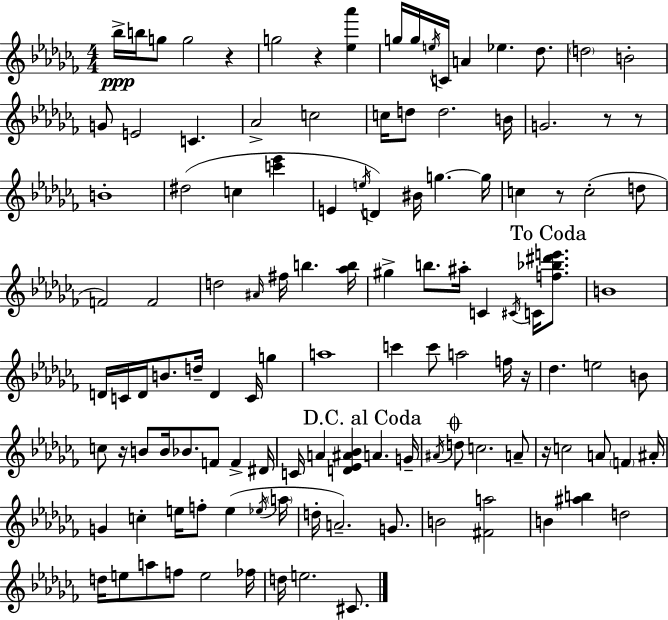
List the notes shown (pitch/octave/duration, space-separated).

Bb5/s B5/s G5/e G5/h R/q G5/h R/q [Eb5,Ab6]/q G5/s G5/s {E5/s} C4/s A4/q Eb5/q. Db5/e. D5/h B4/h G4/e E4/h C4/q. Ab4/h C5/h C5/s D5/e D5/h. B4/s G4/h. R/e R/e B4/w D#5/h C5/q [C6,Eb6]/q E4/q {E5/s} D4/q B#4/s G5/q. G5/s C5/q R/e C5/h D5/e F4/h F4/h D5/h {A#4/s} F#5/s B5/q. [Ab5,B5]/s G#5/q B5/e. A#5/s C4/q {C#4/s} C4/s [F5,Bb5,D#6,E6]/e. B4/w D4/s C4/s D4/s B4/e. D5/s D4/q C4/s G5/q A5/w C6/q C6/e A5/h F5/s R/s Db5/q. E5/h B4/e C5/e R/s B4/e B4/s Bb4/e. F4/e F4/q D#4/s C4/s A4/q [D4,Eb4,A#4,Bb4]/q A4/q. G4/s {A#4/s} D5/e C5/h. A4/e R/s C5/h A4/e F4/q A#4/s G4/q C5/q E5/s F5/e E5/q {Eb5/s} A5/s D5/s A4/h. G4/e. B4/h [F#4,A5]/h B4/q [A#5,B5]/q D5/h D5/s E5/e A5/e F5/e E5/h Fb5/s D5/s E5/h. C#4/e.